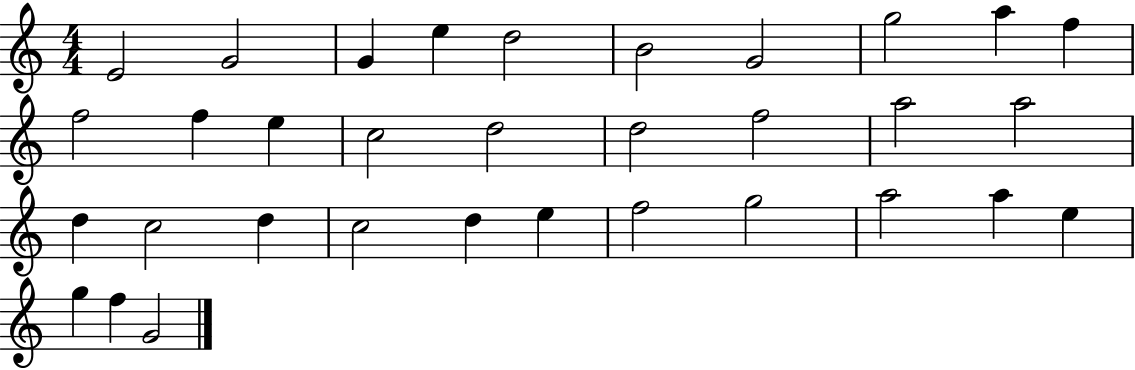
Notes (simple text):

E4/h G4/h G4/q E5/q D5/h B4/h G4/h G5/h A5/q F5/q F5/h F5/q E5/q C5/h D5/h D5/h F5/h A5/h A5/h D5/q C5/h D5/q C5/h D5/q E5/q F5/h G5/h A5/h A5/q E5/q G5/q F5/q G4/h